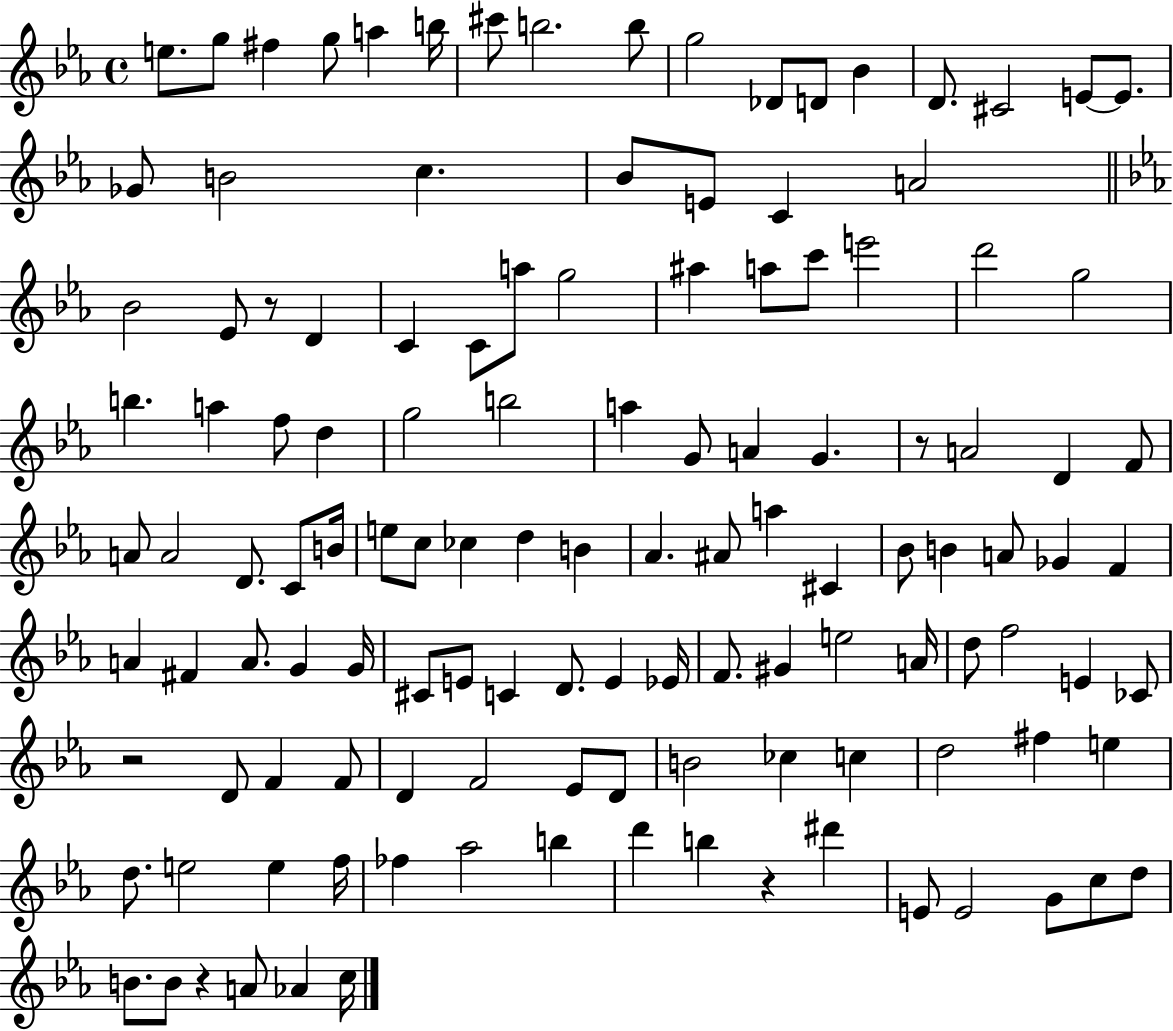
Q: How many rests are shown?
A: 5